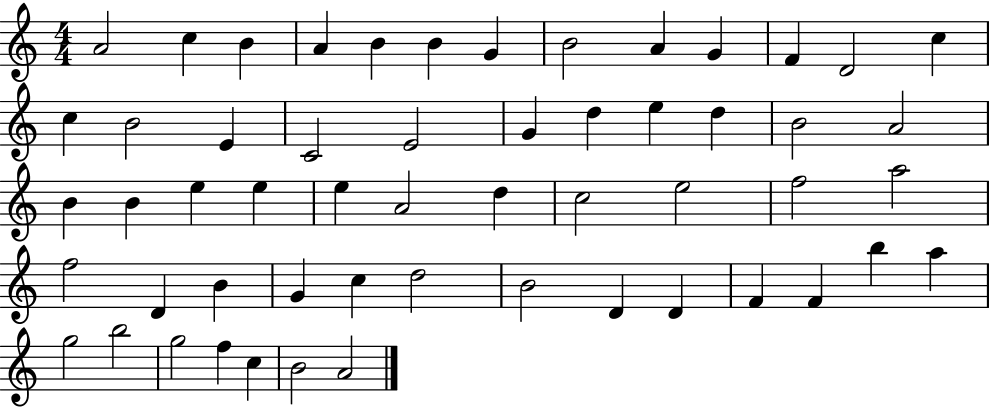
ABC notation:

X:1
T:
M:4/4
L:1/8
K:C
A4 c2 B2 | A2 B2 B2 G2 | B4 A2 G2 | F2 D4 c2 |
c2 B4 E2 | C4 E4 | G2 d2 e2 d2 | B4 A4 |
B2 B2 e2 e2 | e2 A4 d2 | c4 e4 | f4 a4 |
f4 D2 B2 | G2 c2 d4 | B4 D2 D2 | F2 F2 b2 a2 |
g4 b4 | g4 f2 c2 | B4 A4 |]